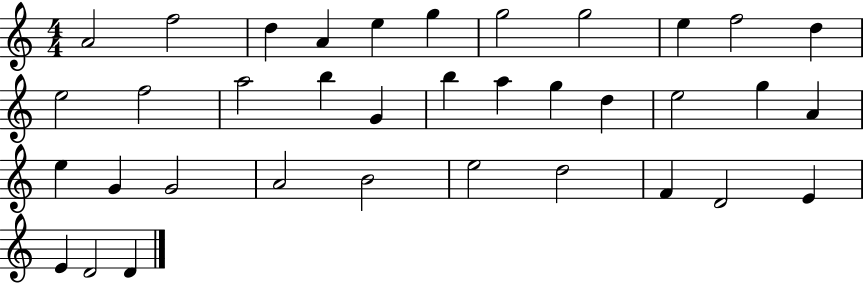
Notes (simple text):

A4/h F5/h D5/q A4/q E5/q G5/q G5/h G5/h E5/q F5/h D5/q E5/h F5/h A5/h B5/q G4/q B5/q A5/q G5/q D5/q E5/h G5/q A4/q E5/q G4/q G4/h A4/h B4/h E5/h D5/h F4/q D4/h E4/q E4/q D4/h D4/q